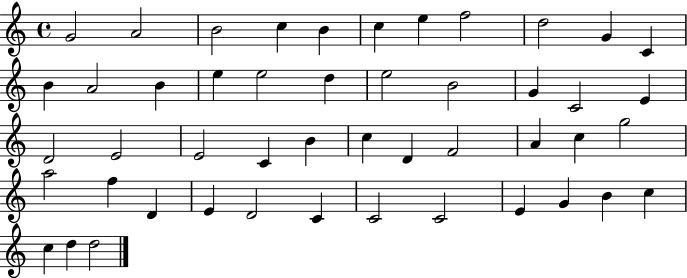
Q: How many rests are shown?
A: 0